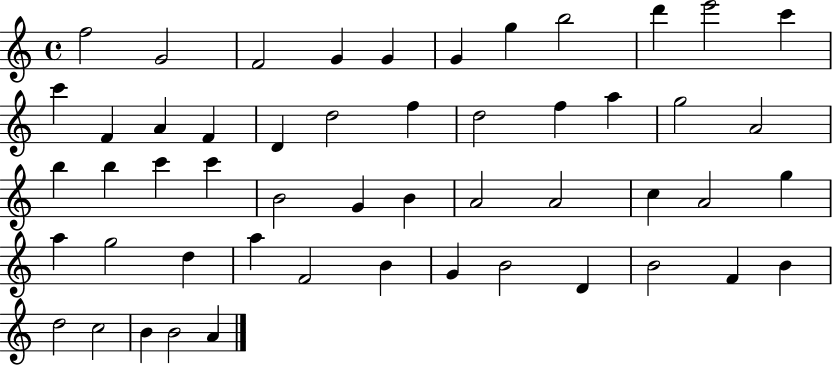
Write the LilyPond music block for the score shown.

{
  \clef treble
  \time 4/4
  \defaultTimeSignature
  \key c \major
  f''2 g'2 | f'2 g'4 g'4 | g'4 g''4 b''2 | d'''4 e'''2 c'''4 | \break c'''4 f'4 a'4 f'4 | d'4 d''2 f''4 | d''2 f''4 a''4 | g''2 a'2 | \break b''4 b''4 c'''4 c'''4 | b'2 g'4 b'4 | a'2 a'2 | c''4 a'2 g''4 | \break a''4 g''2 d''4 | a''4 f'2 b'4 | g'4 b'2 d'4 | b'2 f'4 b'4 | \break d''2 c''2 | b'4 b'2 a'4 | \bar "|."
}